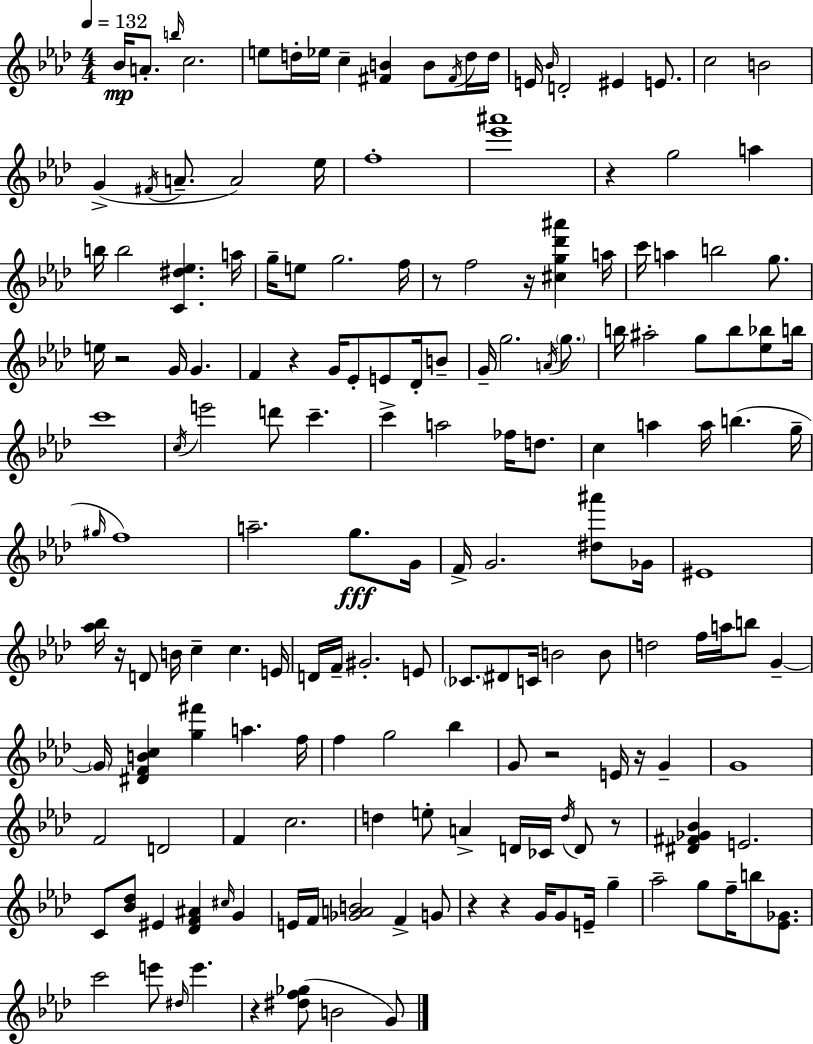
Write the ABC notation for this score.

X:1
T:
M:4/4
L:1/8
Q:1/4=132
K:Fm
!mp!B/2 .=A3/2 {=b/2} c6 | =e .=d/2 _e/2 !tenuto!c2 [^F=B]2 =B {/^F/2} =d/2 =d/2 | =E/2 {B/2} .=D4 ^E2 =E3/2 | c4 =B4 |
(!accent!G2 {/^F/2} !tenuto!=A3/2 =A4) e/2 | .f8 | [e'^a']8 | z2 g4 =a2 |
=b/2 =b4 [C^de]3 =a/2 | !tenuto!g/2 =e g6 f/2 | z f4 z/2 [^cgd'^a']2 =a/2 | c'/2 =a2 =b4 g3/2 |
=e/2 z4 G/2 G3 | F2 z2 G/2 .E =E .D/2 !tenuto!=B | !tenuto!G/2 g6 {/=A/2} g3/2 | =b/2 .^a4 g =b [e_b] =b/2 |
c'8 | {/c/2} =e'4 =d' !tenuto!c'3 | !accent!c'2 =a4 _f/2 =d3/2 | c2 =a2 =a/2 (=b3 !tenuto!g/2 |
{^g/2} f8) | !tenuto!=a6 !fff!g3/2 G/2 | !accent!F/2 G6 [^d^a'] _G/2 | ^E8 |
[ab]/2 z/2 =D =B/2 !tenuto!c2 c3 =E/2 | =D/2 !tenuto!F/2 .^G6 =E | _C3/2 ^D =C/2 =B4 =B | =d4 f/2 =a/2 =b !tenuto!G2- |
G/2 [^DF=Bc]2 [g^f']2 =a3 =f/2 | f2 g4 b2 | G z4 =E/2 z/2 !tenuto!G2 | G8 |
F4 =D4 | F2 c6 | =d2 .=e !accent!=A2 =D/2 _C/2 {/=d/2} =D z | [^D^F_GB]2 =E6 |
C [Bd] ^E2 [DF^A]2 {^c/2} G2 | =E/2 F/2 [_G=A=B]4 !accent!F2 =G | z2 z2 G/2 G !tenuto!=E/2 !tenuto!g2 | !tenuto!a4 g !tenuto!f/2 =b [E_G]3/2 |
c'4 =e' {^d/2} =e'3 | z2 ([^df_g] =B4 =G) |]